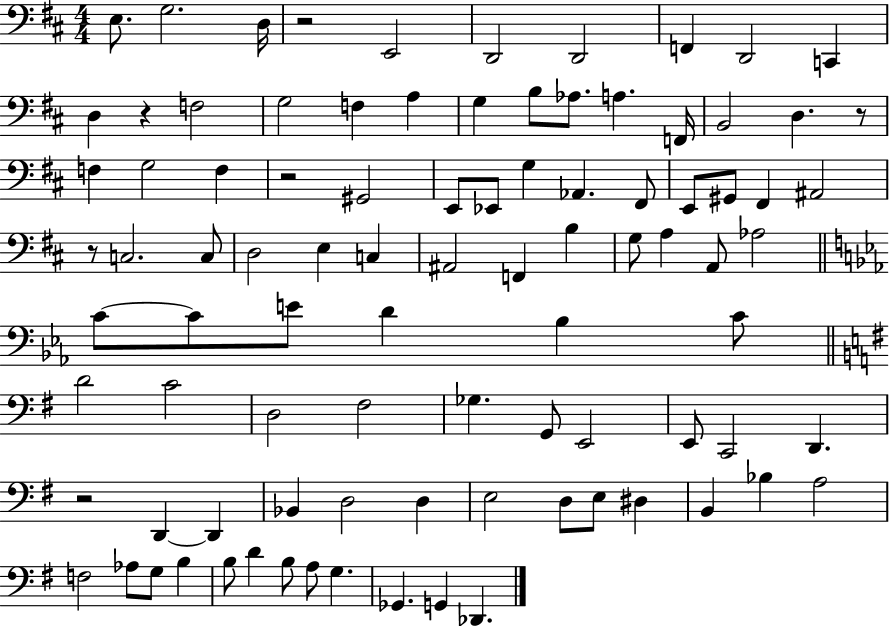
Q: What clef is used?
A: bass